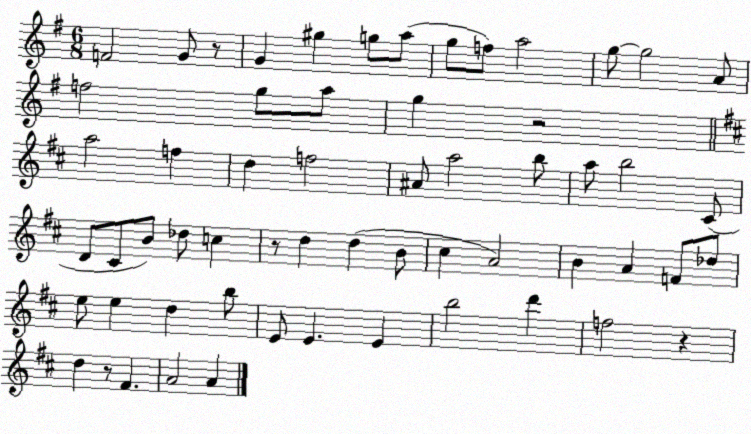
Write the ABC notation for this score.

X:1
T:
M:6/8
L:1/8
K:G
=F4 G z | G2 ^g2 =g (a | g =f) a4 | g- g4 A |
=f4 g a | g2 z4 ||
K:D
a4 =f2 | d2 =f4 | ^A =a4 b | a b4 (C |
D C B) _d =c2 | z d2 (d2 B | c2 A4) | B2 A2 =F _d |
e e2 d2 b | E E3 E2 | b4 d'2 | =f4 z2 |
d2 z F3 | A4 A2 |]